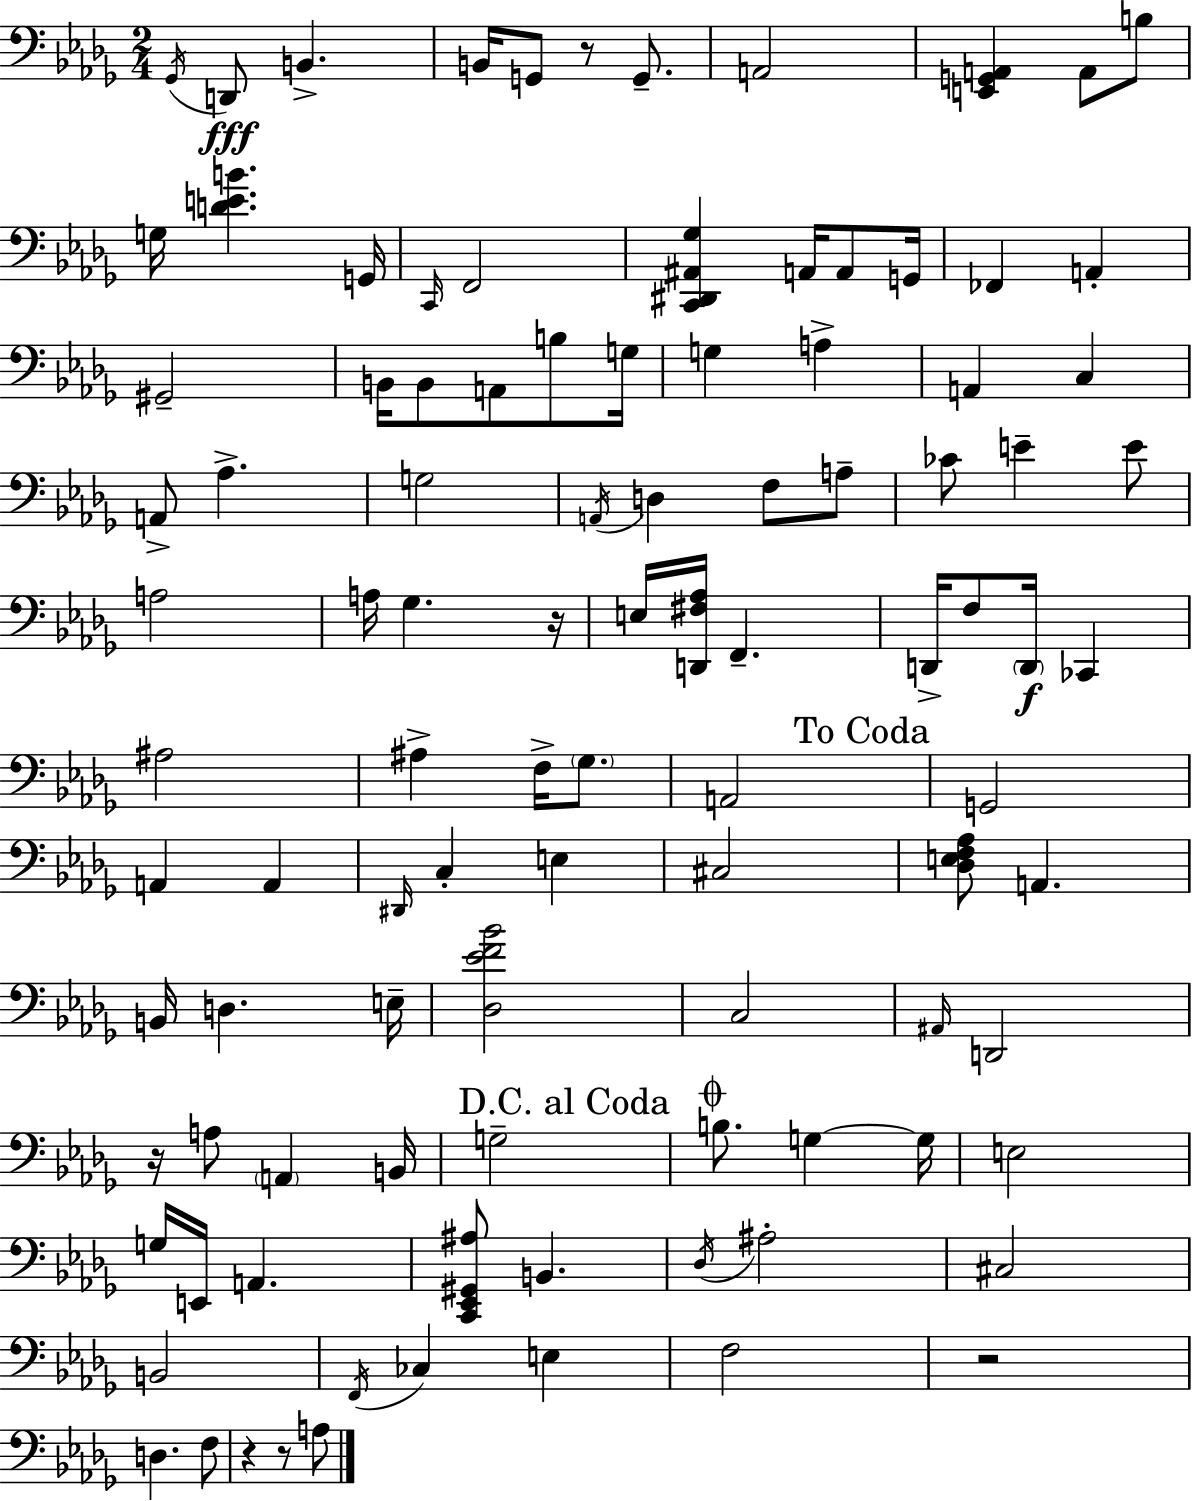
X:1
T:
M:2/4
L:1/8
K:Bbm clef=bass
{/G,,/2} !fff!=D,, !accent!=B,,3 | =B,,/2 =G,, z !tenuto!=G,,3/2 | =A,,4 | [=E,,=G,,=A,,]2 =A,, =B, |
=G,/2 [=D=E=B]3 =G,,/2 | {C,,/2} F,,4 | [C,,^D,,^A,,G,]2 =A,,/2 =A,, =G,,/2 | _F,,2 .=A,,2 |
!tenuto!^G,,4 | =B,,/2 =B,, =A,, =B, =G,/2 | =G,2 !accent!=A,2 | =A,,2 C,2 |
!accent!=A,, !accent!_A,3 | =G,4 | {/=A,,/2} =D,2 F, !tenuto!=A, | _C !tenuto!=E2 =E |
=A,4 | =A,/2 G,3 z/2 | =E,/2 [=D,,^F,A,]/2 !tenuto!=F,,3 | !accent!=D,,/2 F, !f!=D,,/2 _C,,2 |
^A,4 | !accent!^A,2 !accent!F,/2 G,3/2 | =A,,4 "^To Coda"| =G,,4 |
=A,,2 =A,,2 | {^D,,/2} .C,2 =E,2 | ^C,4 | [D,=E,F,A,] =A,,3 |
=B,,/2 =D,3 !tenuto!=E,/2 | [D,EFB]4 | C,4 | {^A,,/2} =D,,4 |
z/2 =A, =A,,2 =B,,/2 | !tenuto!=G,4 "^D.C. al Coda"| !coda!=B,3/2 =G,2- =G,/2 | =E,4 |
=G,/2 =E,,/2 =A,,3 | [C,,E,,^G,,^A,] =B,,3 | {/D,/2} .^A,4 | ^C,4 |
=B,,4 | {/F,,/2} _C,2 =E,2 | F,4 | z4 |
=D,3 F, | z2 z =A, |]